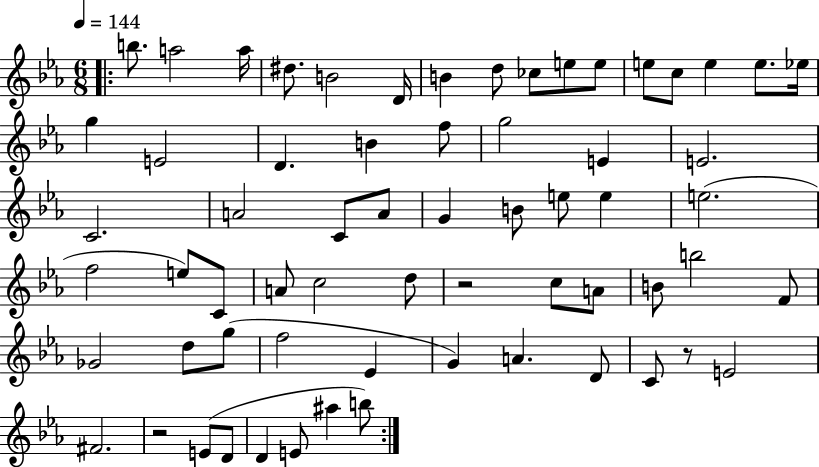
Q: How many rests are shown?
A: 3